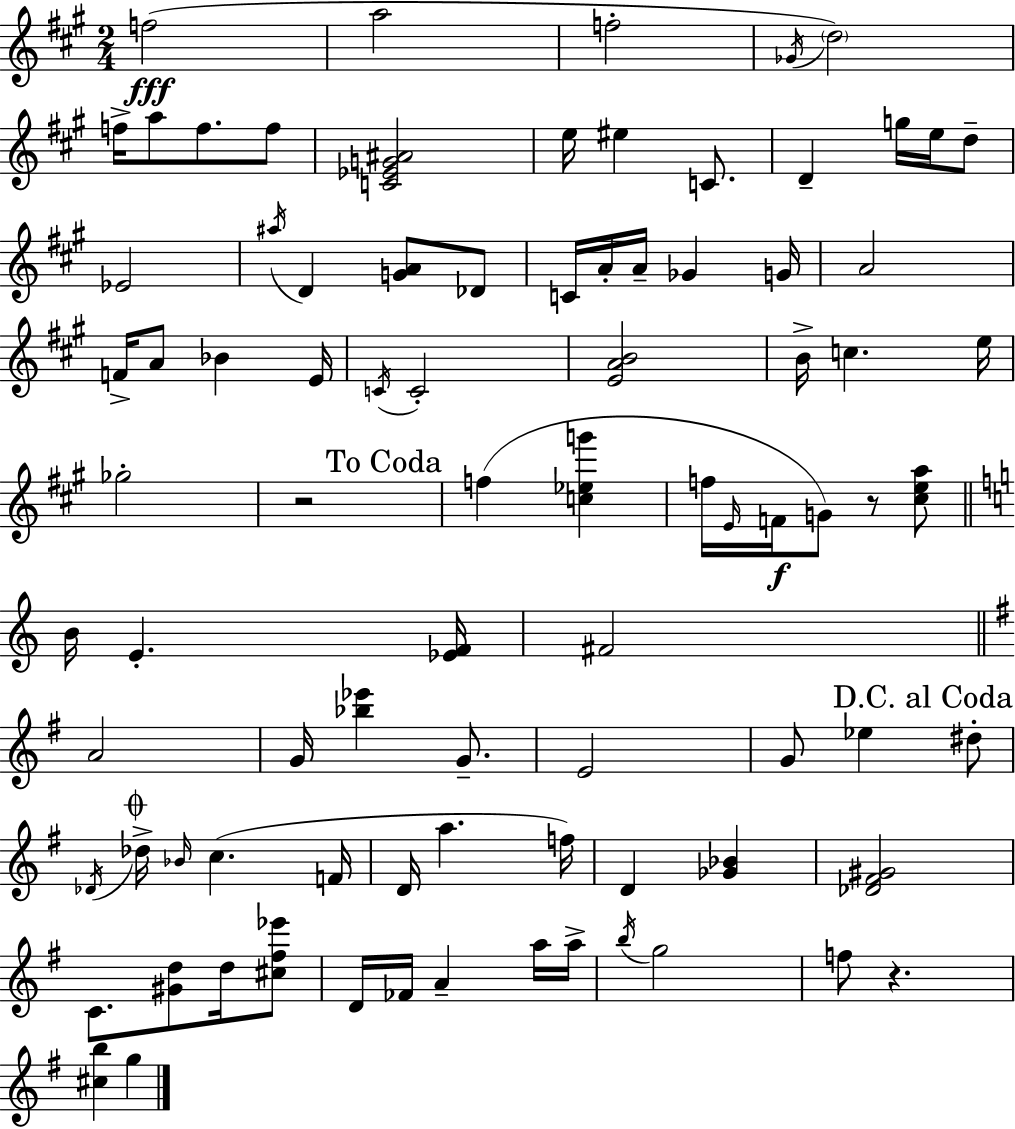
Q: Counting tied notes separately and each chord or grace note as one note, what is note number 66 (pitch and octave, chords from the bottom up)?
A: F5